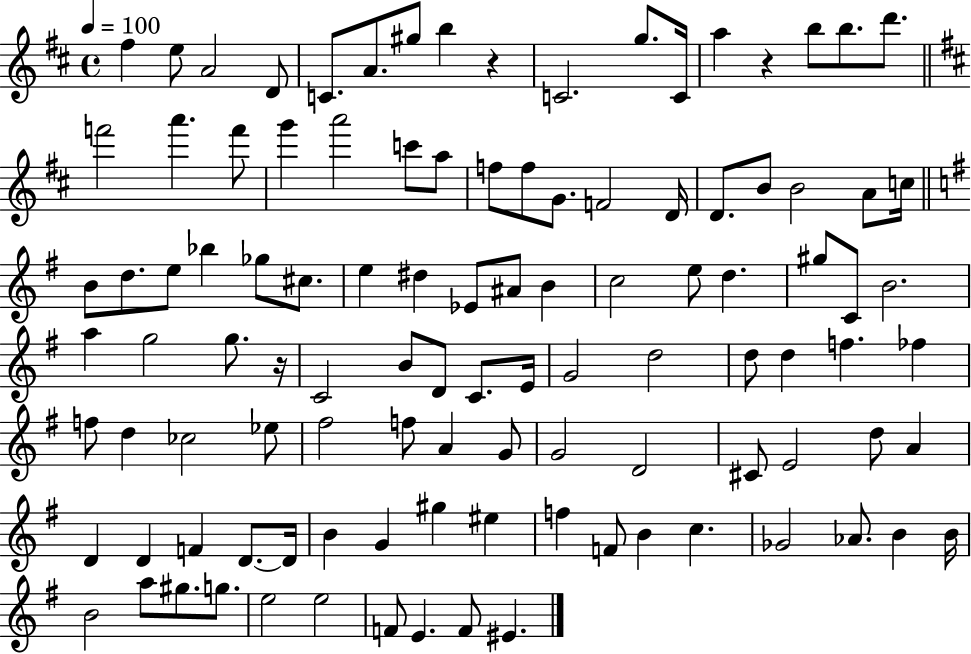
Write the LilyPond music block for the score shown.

{
  \clef treble
  \time 4/4
  \defaultTimeSignature
  \key d \major
  \tempo 4 = 100
  fis''4 e''8 a'2 d'8 | c'8. a'8. gis''8 b''4 r4 | c'2. g''8. c'16 | a''4 r4 b''8 b''8. d'''8. | \break \bar "||" \break \key b \minor f'''2 a'''4. f'''8 | g'''4 a'''2 c'''8 a''8 | f''8 f''8 g'8. f'2 d'16 | d'8. b'8 b'2 a'8 c''16 | \break \bar "||" \break \key g \major b'8 d''8. e''8 bes''4 ges''8 cis''8. | e''4 dis''4 ees'8 ais'8 b'4 | c''2 e''8 d''4. | gis''8 c'8 b'2. | \break a''4 g''2 g''8. r16 | c'2 b'8 d'8 c'8. e'16 | g'2 d''2 | d''8 d''4 f''4. fes''4 | \break f''8 d''4 ces''2 ees''8 | fis''2 f''8 a'4 g'8 | g'2 d'2 | cis'8 e'2 d''8 a'4 | \break d'4 d'4 f'4 d'8.~ d'16 | b'4 g'4 gis''4 eis''4 | f''4 f'8 b'4 c''4. | ges'2 aes'8. b'4 b'16 | \break b'2 a''8 gis''8. g''8. | e''2 e''2 | f'8 e'4. f'8 eis'4. | \bar "|."
}